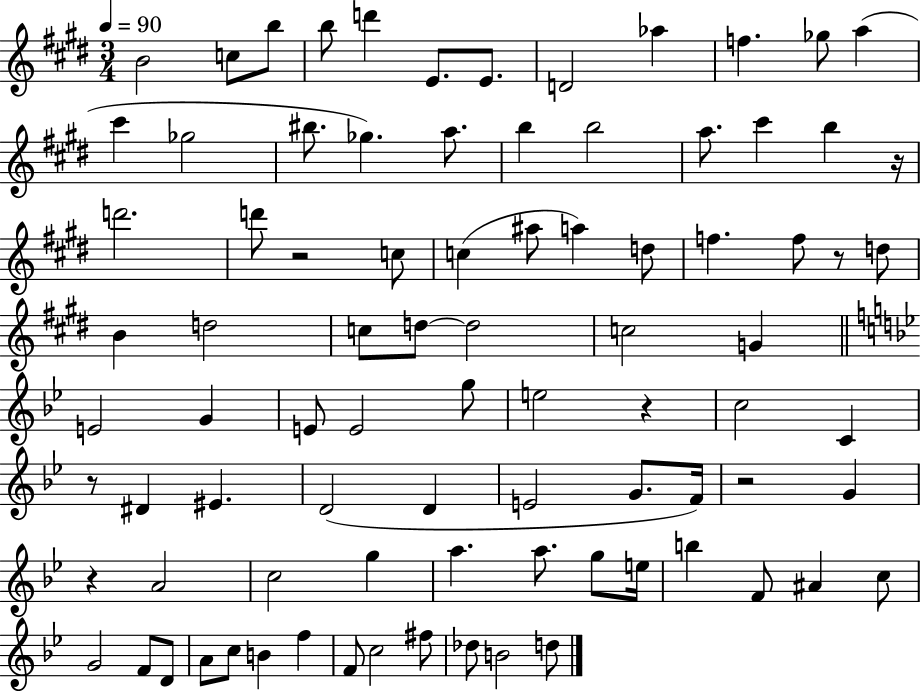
X:1
T:
M:3/4
L:1/8
Q:1/4=90
K:E
B4 =c b | b =d'2 E3/2 E3/2 | =D4 _a2 | =f3 _g (a2 |
c'2 _g4 | ^b3/2 _g3) a3/2 | b2 b4 | a3/2 c'2 b2 z/2 |
=d'6 | =d' z4 =c | (=c2 ^a =a2) =d | =f3 =f z =d |
B2 =d4 | =c =d- =d4 | =c4 =G2 ||
K:Bb
=E4 G2 | =E =E4 g | =e4 z2 | c4 C2 |
z ^D2 ^E3 | (D4 D2 | =E4 G3/2 F/2) | z4 G2 |
z2 A4 | c4 g2 | a3 a3/2 g =e/2 | =b2 F ^A2 c |
G4 F D | A c =B2 f2 | F c4 ^f | _d =B4 =d |]